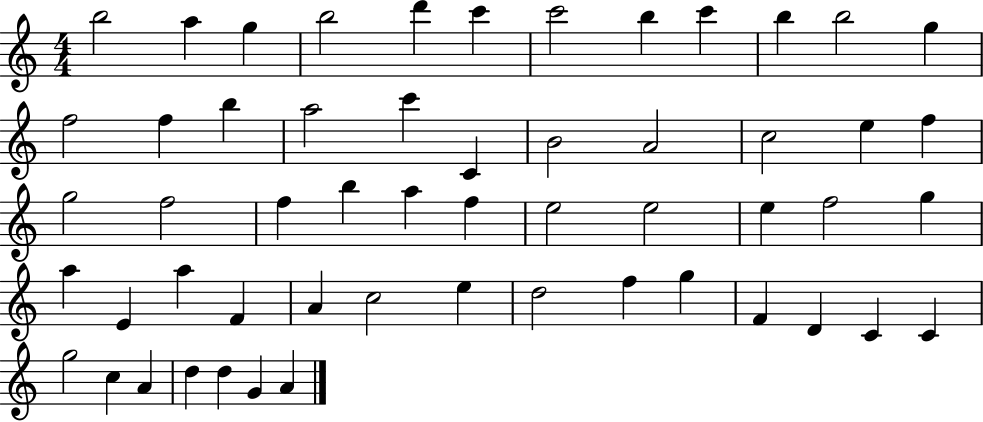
{
  \clef treble
  \numericTimeSignature
  \time 4/4
  \key c \major
  b''2 a''4 g''4 | b''2 d'''4 c'''4 | c'''2 b''4 c'''4 | b''4 b''2 g''4 | \break f''2 f''4 b''4 | a''2 c'''4 c'4 | b'2 a'2 | c''2 e''4 f''4 | \break g''2 f''2 | f''4 b''4 a''4 f''4 | e''2 e''2 | e''4 f''2 g''4 | \break a''4 e'4 a''4 f'4 | a'4 c''2 e''4 | d''2 f''4 g''4 | f'4 d'4 c'4 c'4 | \break g''2 c''4 a'4 | d''4 d''4 g'4 a'4 | \bar "|."
}